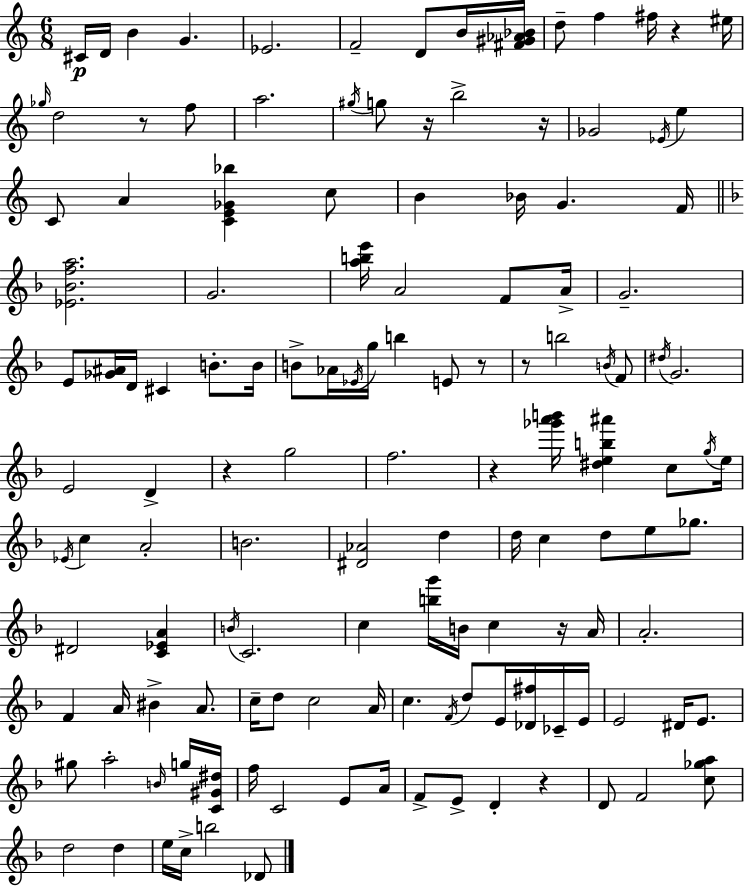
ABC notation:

X:1
T:
M:6/8
L:1/8
K:C
!p!^C/2 D/2 B2 G3 | _E6 | !tenuto!F4 D B/2 [^F^G_A_B]/2 | !tenuto!d f2 ^f/2 z2 ^e/2 |
{_g/2} d4 z f | a6 | {/^g/2} =g z/2 !accent!b4 z/2 | _G4 {/_E/2} =e2 |
C A2 [CE_G_b]2 c | B2 _B/2 G3 F/2 ||
K:Dm
[_EBfa]6 | G6 | [a=be']/2 A4 F !accent!A/2 | !tenuto!G6 |
E [_G^A]/2 D/2 ^C2 .=B3/2 =B/2 | !accent!=B _A/2 {/_E/2} g/2 =b2 =E z | z =b4 {/=B/2} F | {/^d/2} G6 |
E4 !accent!D2 | z2 g4 | f6 | z2 [_g'a'=b']/2 [^de=b^a']2 c {/=g/2} e/2 |
{/_E/2} c2 .A4 | =B6 | [^D_A]4 =d2 | d/2 c2 d e _g3/2 |
^D4 [C_EA]2 | {/=B/2} C6 | c2 [=bg']/2 =B/2 c2 z/2 A/2 | .A6 |
F2 A/2 !accent!^B2 A3/2 | !tenuto!c/2 d c4 A/2 | c3 {/F/2} d E/2 [_D^f]/2 !tenuto!_C/2 E/2 | E4 ^D/2 E3/2 |
^g .a4 {=B/2} =g/2 [C^G^d]/2 | f/2 C4 E A/2 | !accent!F !accent!E .D2 z2 | D F4 [c_ga] |
d4 d2 | e/2 !accent!c/2 =b4 _D |]